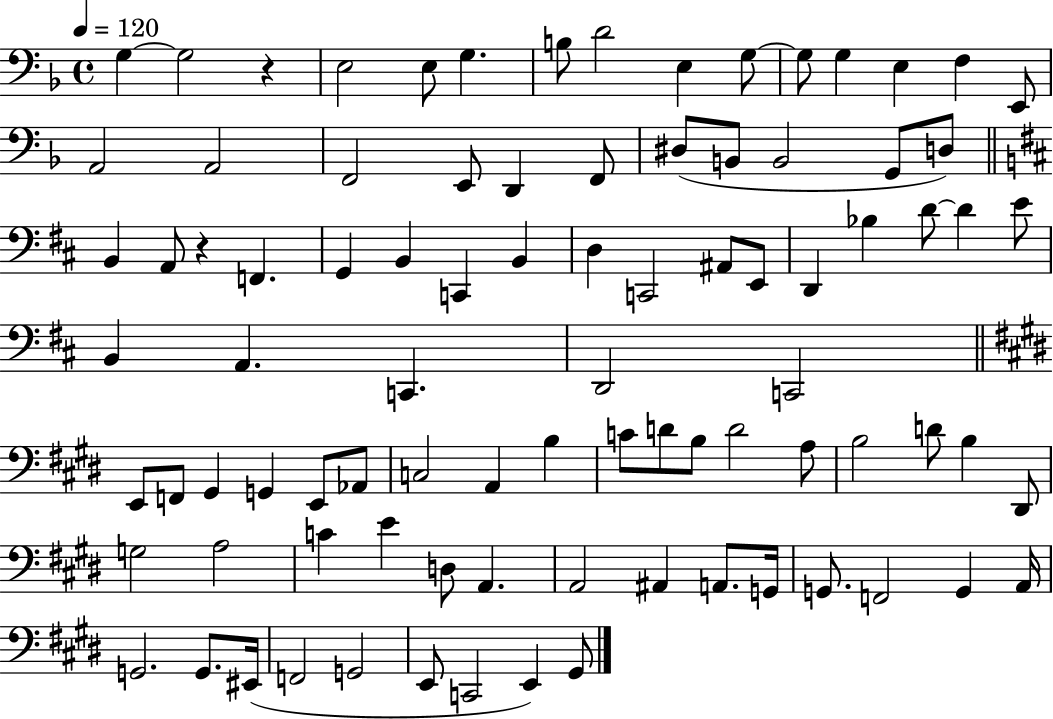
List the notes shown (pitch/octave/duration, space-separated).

G3/q G3/h R/q E3/h E3/e G3/q. B3/e D4/h E3/q G3/e G3/e G3/q E3/q F3/q E2/e A2/h A2/h F2/h E2/e D2/q F2/e D#3/e B2/e B2/h G2/e D3/e B2/q A2/e R/q F2/q. G2/q B2/q C2/q B2/q D3/q C2/h A#2/e E2/e D2/q Bb3/q D4/e D4/q E4/e B2/q A2/q. C2/q. D2/h C2/h E2/e F2/e G#2/q G2/q E2/e Ab2/e C3/h A2/q B3/q C4/e D4/e B3/e D4/h A3/e B3/h D4/e B3/q D#2/e G3/h A3/h C4/q E4/q D3/e A2/q. A2/h A#2/q A2/e. G2/s G2/e. F2/h G2/q A2/s G2/h. G2/e. E#2/s F2/h G2/h E2/e C2/h E2/q G#2/e